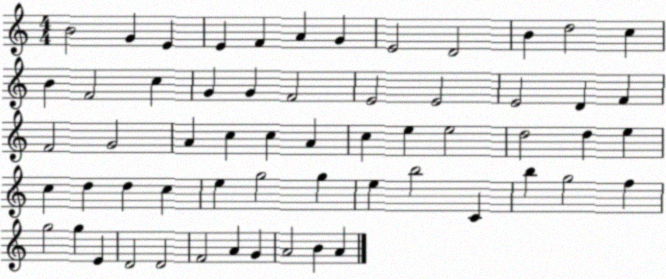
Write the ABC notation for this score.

X:1
T:
M:4/4
L:1/8
K:C
B4 G2 E2 | E2 F2 A2 G2 | E4 D4 | B2 d4 c2 |
B2 F4 c2 | G2 G2 F4 | E4 E4 | E4 D2 F2 |
F4 G4 | A2 c2 c2 A2 | c2 e2 e4 | d4 d2 e2 |
c2 d2 d2 c2 | e2 g4 g2 | e2 b4 C2 | b2 g4 f2 |
g4 g2 E2 | D4 D4 | F4 A2 G2 | A4 B2 A2 |]